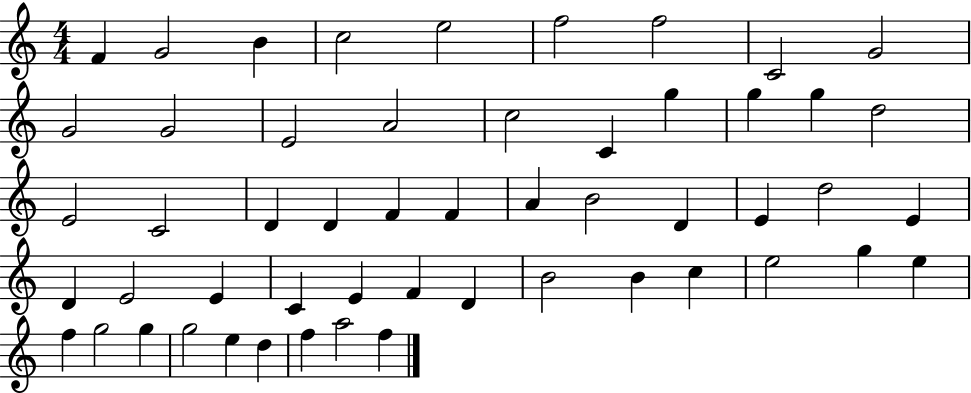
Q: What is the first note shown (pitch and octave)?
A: F4